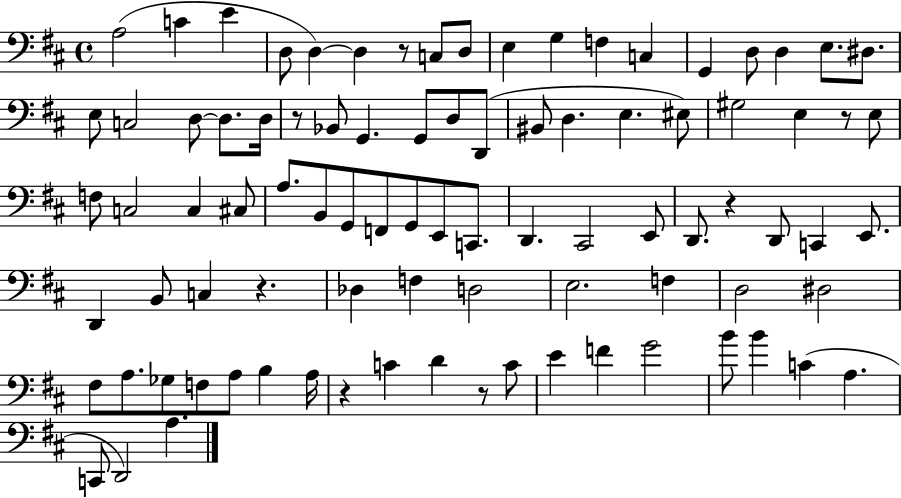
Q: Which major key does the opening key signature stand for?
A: D major